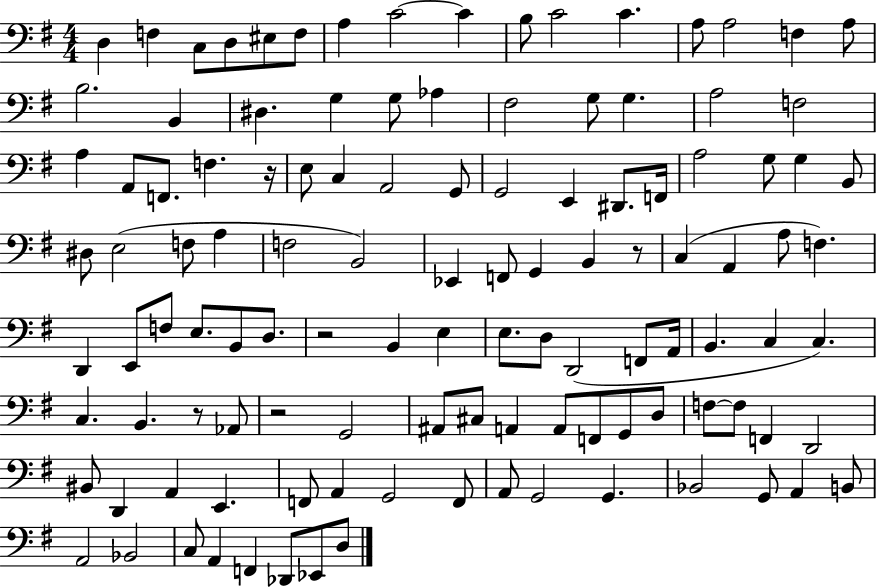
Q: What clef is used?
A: bass